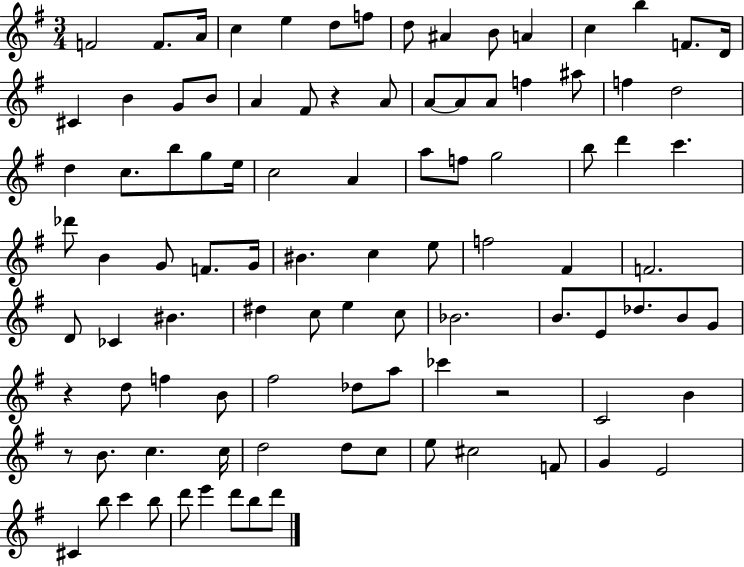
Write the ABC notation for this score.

X:1
T:
M:3/4
L:1/8
K:G
=F4 =F3/2 A/2 | c2 e2 d =f | d ^A2 B =A2 | c2 b2 =F3/2 D/2 |
^C2 B2 G B | A2 F z2 A | A- A A =f2 ^a | =f2 d4 |
d2 c3/2 b g e/2 | c4 A2 | a =f g4 | b d'2 c'3 |
_d' B2 G =F3/2 G/2 | ^B3 c2 e | =f4 ^F2 | =F6 |
D _C2 ^B3 | ^d2 c e2 c | _B6 | B3/2 E _d3/2 B G |
z2 d =f2 B | f4 _d a | _c'2 z4 | C4 B2 |
z B3/2 c3 c/2 | d4 d c | e ^c4 =F | G2 E4 |
^C2 b =c'2 b | d' e'2 d' b d' |]